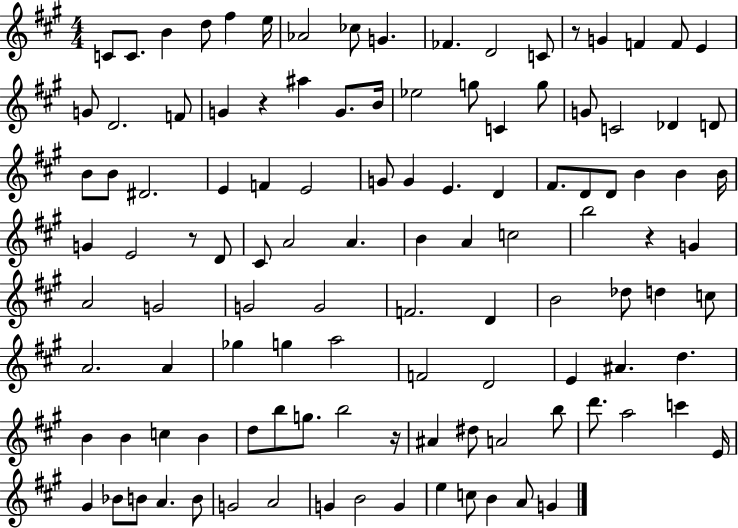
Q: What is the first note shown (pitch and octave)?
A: C4